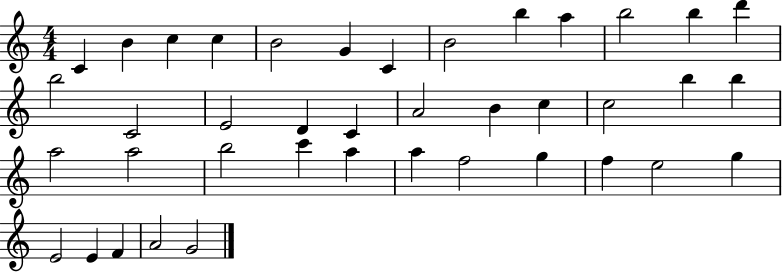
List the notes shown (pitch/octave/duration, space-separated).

C4/q B4/q C5/q C5/q B4/h G4/q C4/q B4/h B5/q A5/q B5/h B5/q D6/q B5/h C4/h E4/h D4/q C4/q A4/h B4/q C5/q C5/h B5/q B5/q A5/h A5/h B5/h C6/q A5/q A5/q F5/h G5/q F5/q E5/h G5/q E4/h E4/q F4/q A4/h G4/h